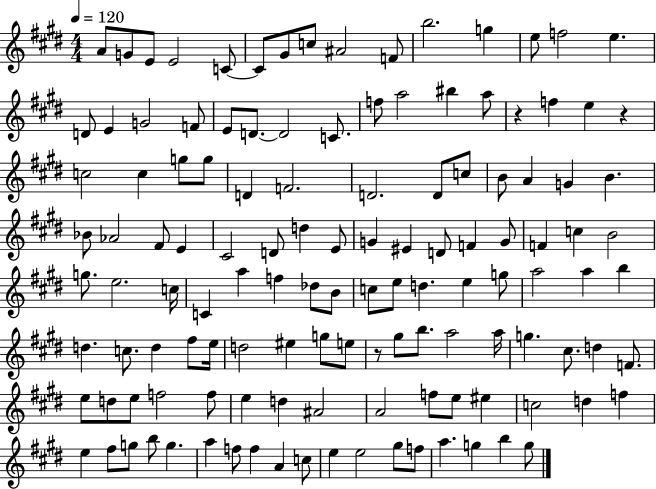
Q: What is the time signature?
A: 4/4